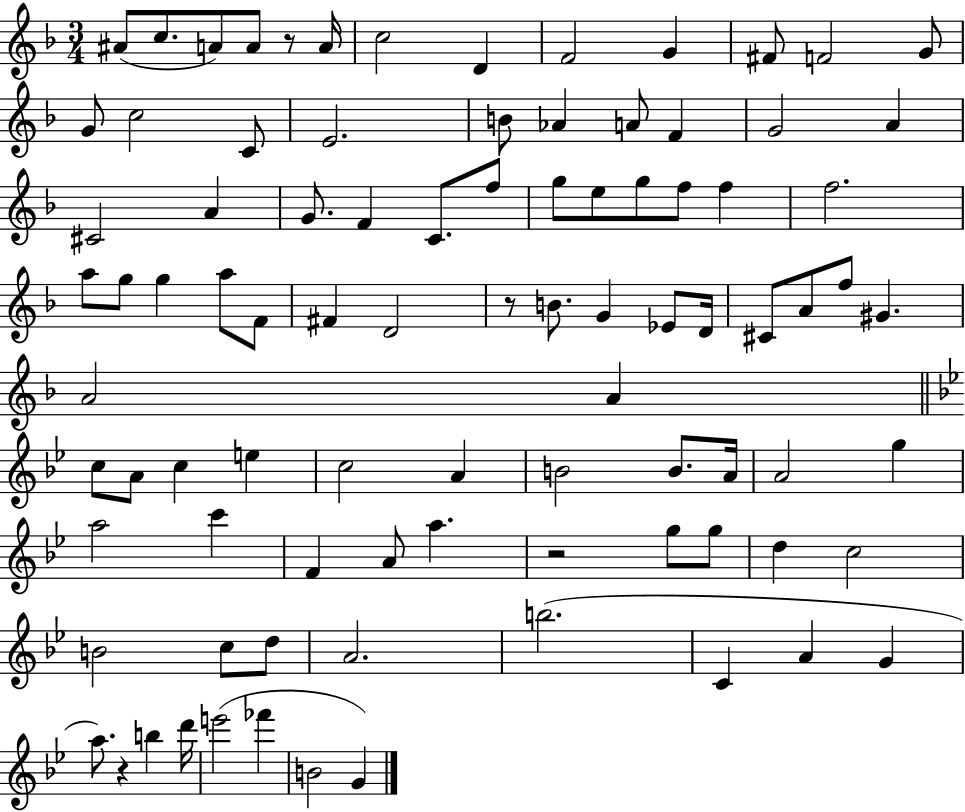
A#4/e C5/e. A4/e A4/e R/e A4/s C5/h D4/q F4/h G4/q F#4/e F4/h G4/e G4/e C5/h C4/e E4/h. B4/e Ab4/q A4/e F4/q G4/h A4/q C#4/h A4/q G4/e. F4/q C4/e. F5/e G5/e E5/e G5/e F5/e F5/q F5/h. A5/e G5/e G5/q A5/e F4/e F#4/q D4/h R/e B4/e. G4/q Eb4/e D4/s C#4/e A4/e F5/e G#4/q. A4/h A4/q C5/e A4/e C5/q E5/q C5/h A4/q B4/h B4/e. A4/s A4/h G5/q A5/h C6/q F4/q A4/e A5/q. R/h G5/e G5/e D5/q C5/h B4/h C5/e D5/e A4/h. B5/h. C4/q A4/q G4/q A5/e. R/q B5/q D6/s E6/h Fb6/q B4/h G4/q